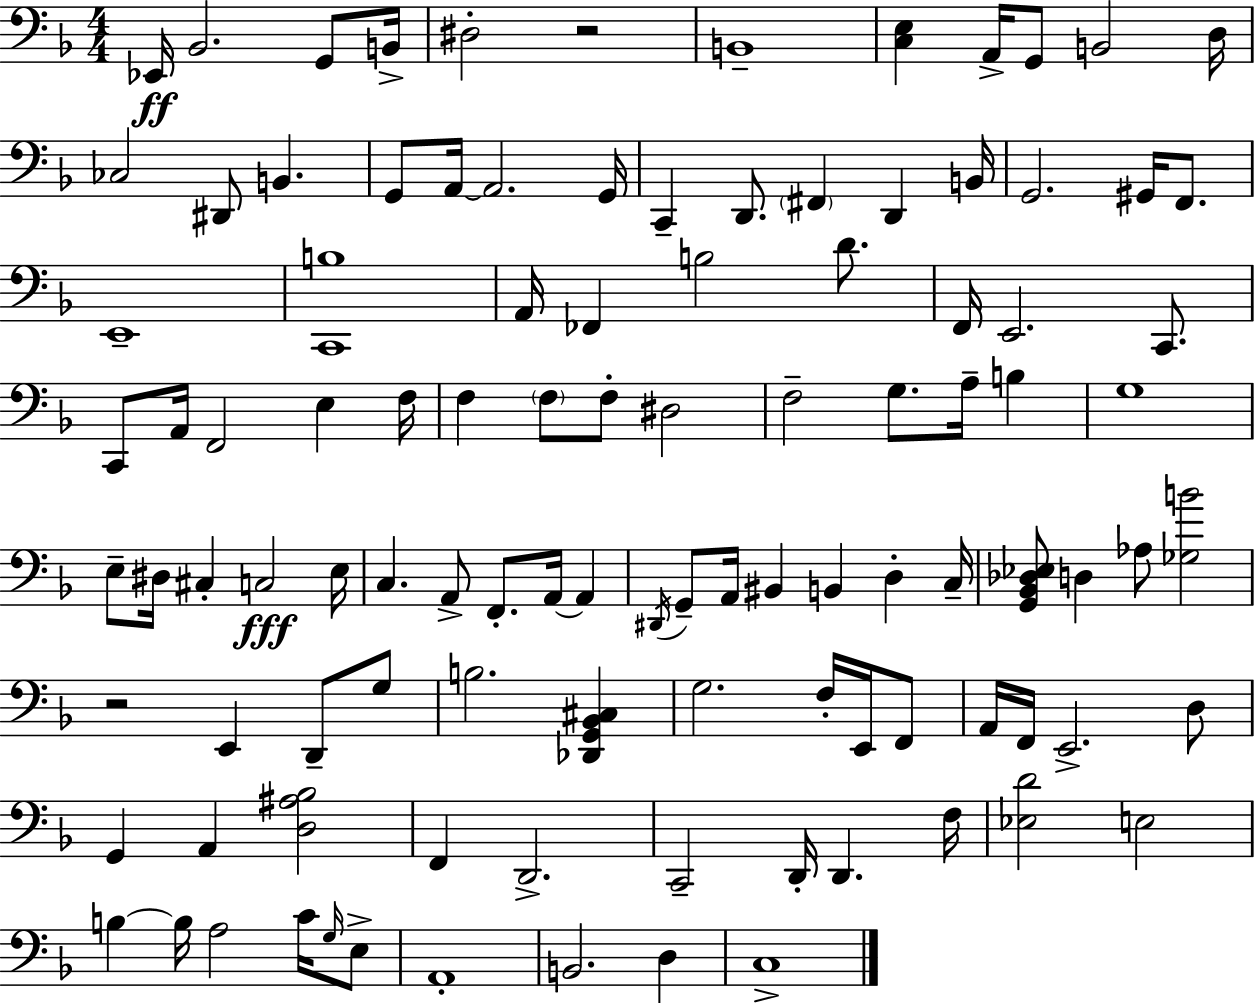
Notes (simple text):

Eb2/s Bb2/h. G2/e B2/s D#3/h R/h B2/w [C3,E3]/q A2/s G2/e B2/h D3/s Cb3/h D#2/e B2/q. G2/e A2/s A2/h. G2/s C2/q D2/e. F#2/q D2/q B2/s G2/h. G#2/s F2/e. E2/w [C2,B3]/w A2/s Fb2/q B3/h D4/e. F2/s E2/h. C2/e. C2/e A2/s F2/h E3/q F3/s F3/q F3/e F3/e D#3/h F3/h G3/e. A3/s B3/q G3/w E3/e D#3/s C#3/q C3/h E3/s C3/q. A2/e F2/e. A2/s A2/q {D#2/s} G2/e A2/s B#2/q B2/q D3/q C3/s [G2,Bb2,Db3,Eb3]/e D3/q Ab3/e [Gb3,B4]/h R/h E2/q D2/e G3/e B3/h. [Db2,G2,Bb2,C#3]/q G3/h. F3/s E2/s F2/e A2/s F2/s E2/h. D3/e G2/q A2/q [D3,A#3,Bb3]/h F2/q D2/h. C2/h D2/s D2/q. F3/s [Eb3,D4]/h E3/h B3/q B3/s A3/h C4/s {G3/s} E3/e A2/w B2/h. D3/q C3/w